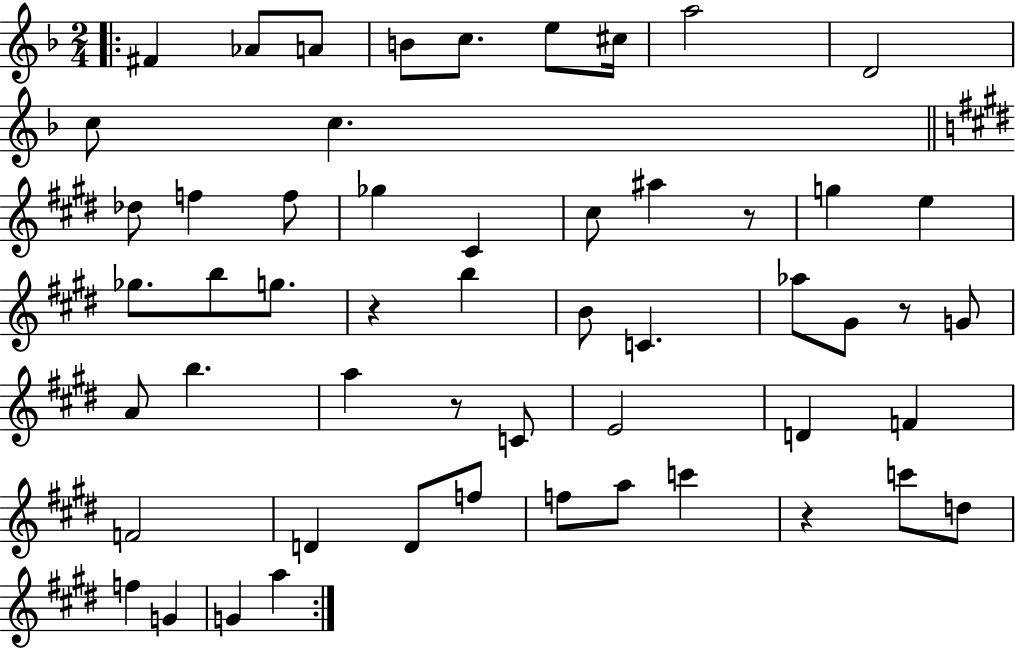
F#4/q Ab4/e A4/e B4/e C5/e. E5/e C#5/s A5/h D4/h C5/e C5/q. Db5/e F5/q F5/e Gb5/q C#4/q C#5/e A#5/q R/e G5/q E5/q Gb5/e. B5/e G5/e. R/q B5/q B4/e C4/q. Ab5/e G#4/e R/e G4/e A4/e B5/q. A5/q R/e C4/e E4/h D4/q F4/q F4/h D4/q D4/e F5/e F5/e A5/e C6/q R/q C6/e D5/e F5/q G4/q G4/q A5/q